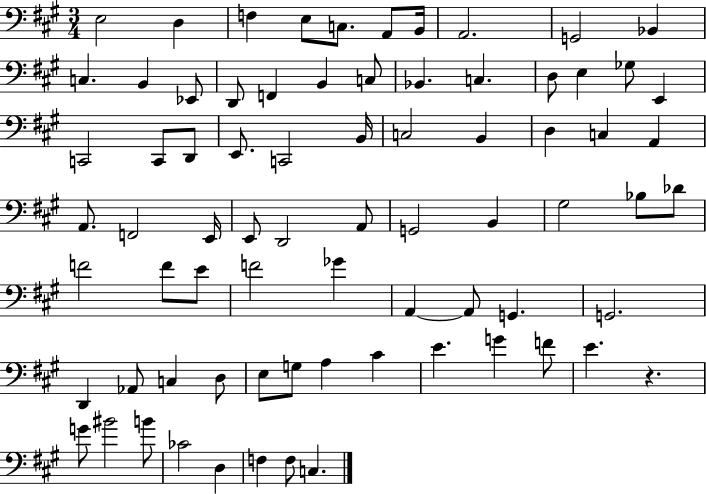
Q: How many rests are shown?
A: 1